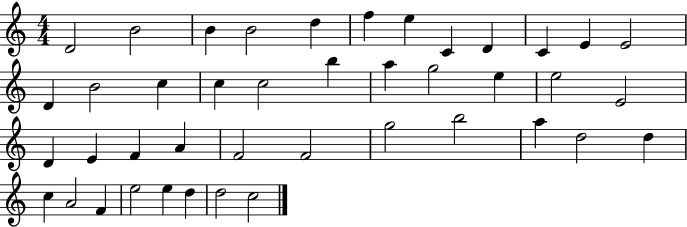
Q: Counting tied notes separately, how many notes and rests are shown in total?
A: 42